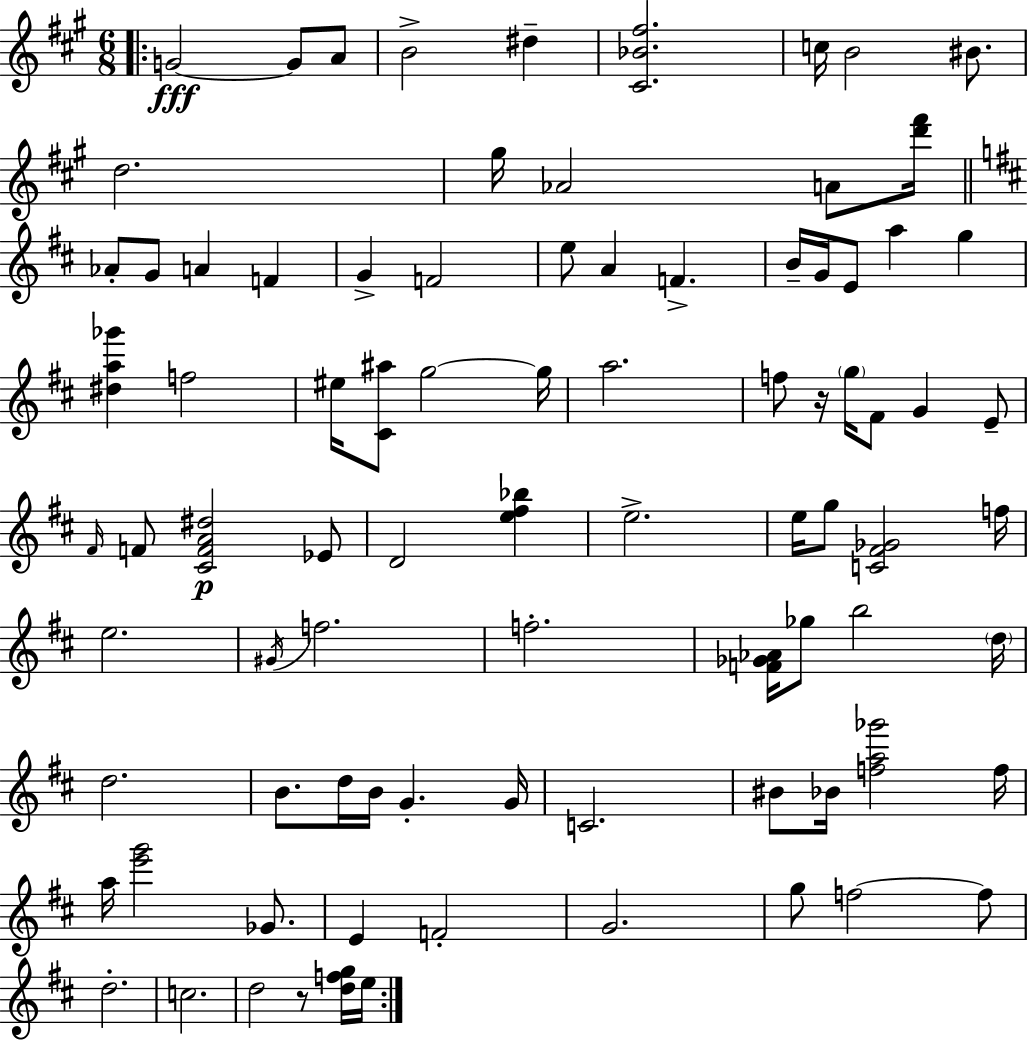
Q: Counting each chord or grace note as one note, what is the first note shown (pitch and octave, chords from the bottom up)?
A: G4